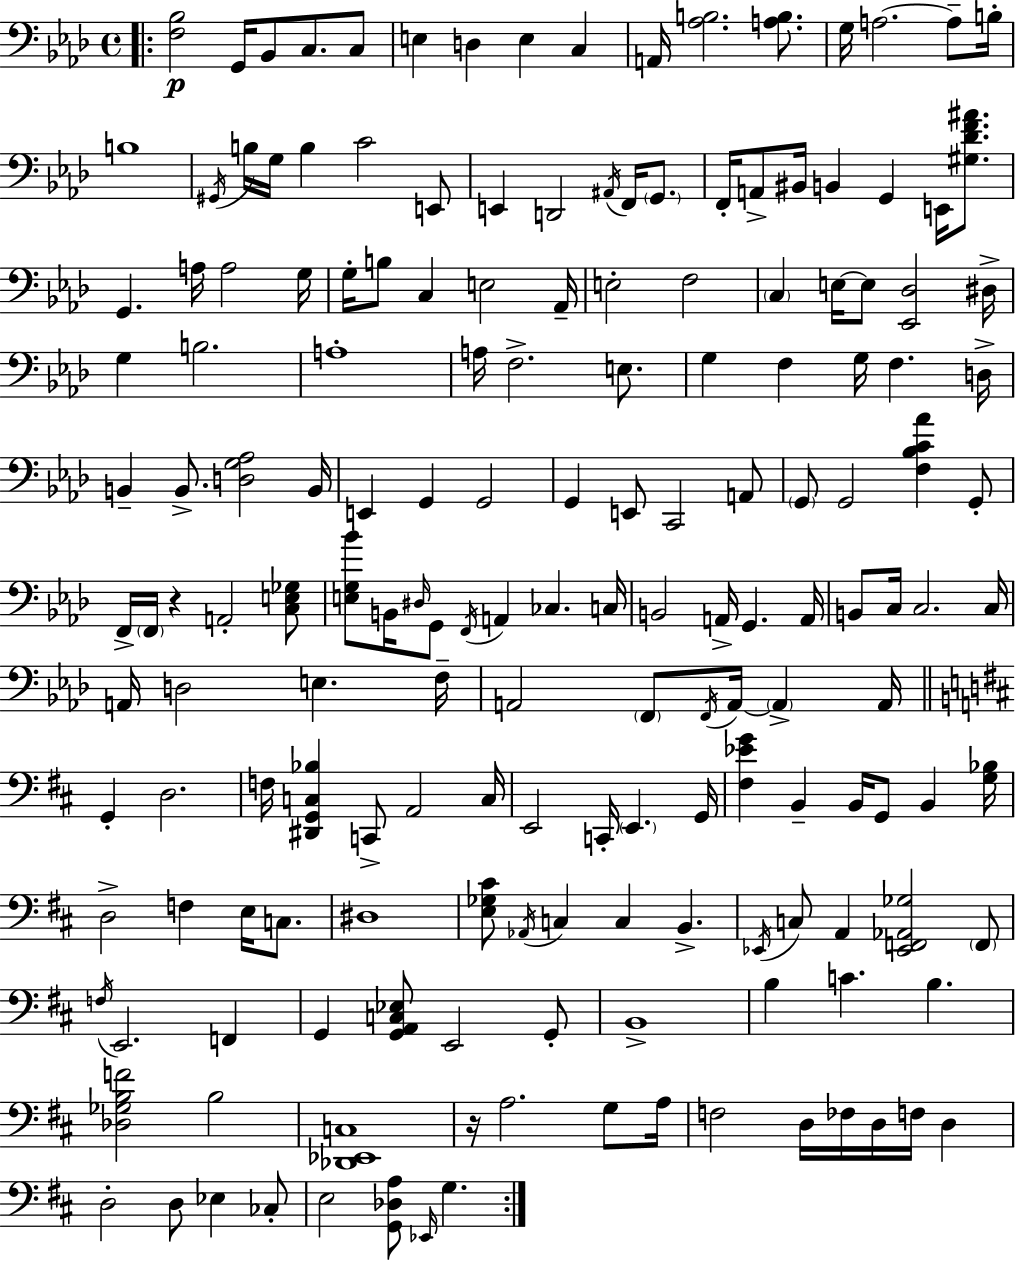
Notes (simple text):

[F3,Bb3]/h G2/s Bb2/e C3/e. C3/e E3/q D3/q E3/q C3/q A2/s [Ab3,B3]/h. [A3,B3]/e. G3/s A3/h. A3/e B3/s B3/w {G#2/s} B3/s G3/s B3/q C4/h E2/e E2/q D2/h {A#2/s} F2/s G2/e. F2/s A2/e B#2/s B2/q G2/q E2/s [G#3,Db4,F4,A#4]/e. G2/q. A3/s A3/h G3/s G3/s B3/e C3/q E3/h Ab2/s E3/h F3/h C3/q E3/s E3/e [Eb2,Db3]/h D#3/s G3/q B3/h. A3/w A3/s F3/h. E3/e. G3/q F3/q G3/s F3/q. D3/s B2/q B2/e. [D3,G3,Ab3]/h B2/s E2/q G2/q G2/h G2/q E2/e C2/h A2/e G2/e G2/h [F3,Bb3,C4,Ab4]/q G2/e F2/s F2/s R/q A2/h [C3,E3,Gb3]/e [E3,G3,Bb4]/e B2/s {D#3/s} G2/e {F2/s} A2/q Cb3/q. C3/s B2/h A2/s G2/q. A2/s B2/e C3/s C3/h. C3/s A2/s D3/h E3/q. F3/s A2/h F2/e {F2/s} A2/s A2/q A2/s G2/q D3/h. F3/s [D#2,G2,C3,Bb3]/q C2/e A2/h C3/s E2/h C2/s E2/q. G2/s [F#3,Eb4,G4]/q B2/q B2/s G2/e B2/q [G3,Bb3]/s D3/h F3/q E3/s C3/e. D#3/w [E3,Gb3,C#4]/e {Ab2/s} C3/q C3/q B2/q. {Eb2/s} C3/e A2/q [Eb2,F2,Ab2,Gb3]/h F2/e {F3/s} E2/h. F2/q G2/q [G2,A2,C3,Eb3]/e E2/h G2/e B2/w B3/q C4/q. B3/q. [Db3,Gb3,B3,F4]/h B3/h [Db2,Eb2,C3]/w R/s A3/h. G3/e A3/s F3/h D3/s Fb3/s D3/s F3/s D3/q D3/h D3/e Eb3/q Cb3/e E3/h [G2,Db3,A3]/e {Eb2/s} G3/q.